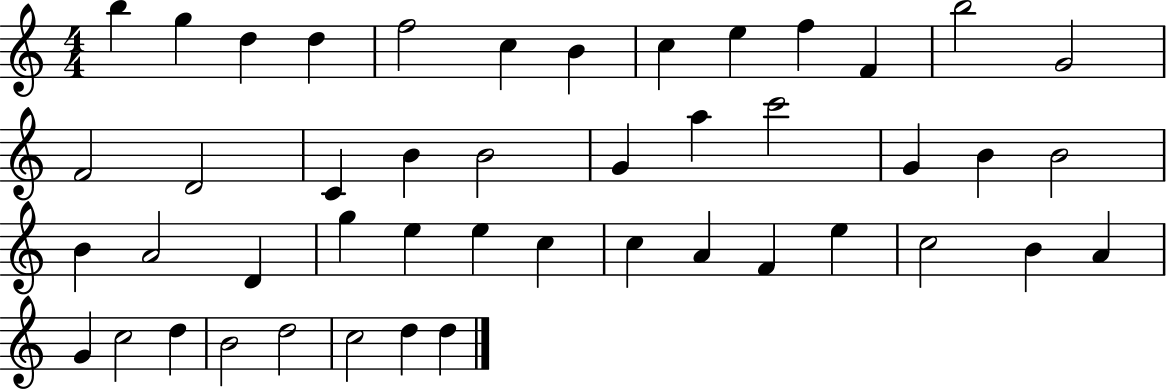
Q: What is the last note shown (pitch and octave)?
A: D5